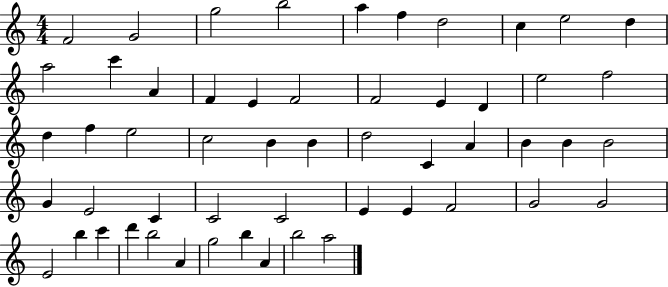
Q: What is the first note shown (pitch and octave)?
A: F4